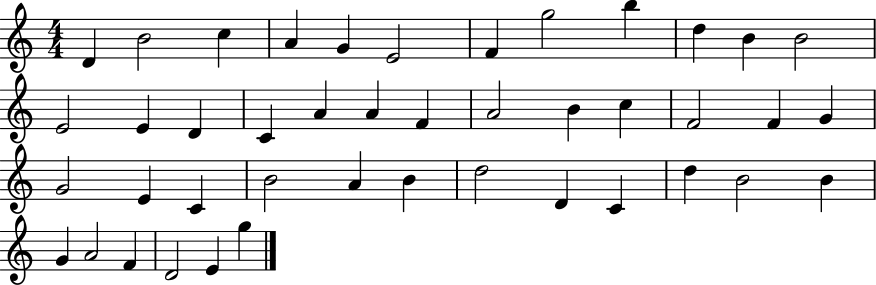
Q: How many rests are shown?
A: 0